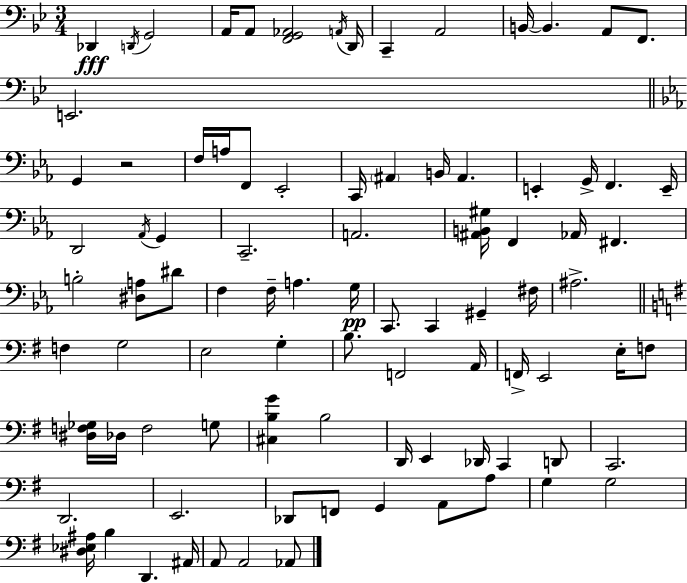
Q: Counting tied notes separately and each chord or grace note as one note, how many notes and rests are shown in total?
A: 89